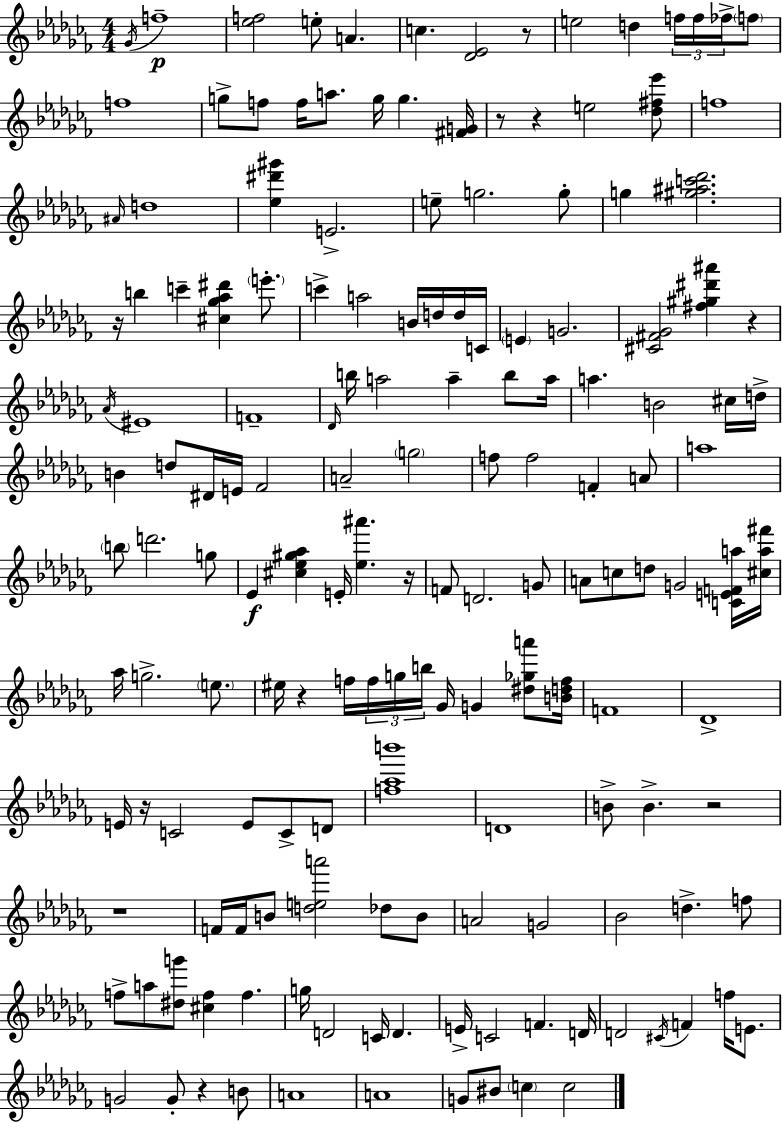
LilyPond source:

{
  \clef treble
  \numericTimeSignature
  \time 4/4
  \key aes \minor
  \acciaccatura { ges'16 }\p f''1-- | <ees'' f''>2 e''8-. a'4. | c''4. <des' ees'>2 r8 | e''2 d''4 \tuplet 3/2 { f''16 f''16 fes''16-> } \parenthesize f''8 | \break f''1 | g''8-> f''8 f''16 a''8. g''16 g''4. <fis' g'>16 | r8 r4 e''2 <des'' fis'' ees'''>8 | f''1 | \break \grace { ais'16 } d''1 | <ees'' dis''' gis'''>4 e'2.-> | e''8-- g''2. g''8-. | g''4 <gis'' ais'' c''' des'''>2. | \break r16 b''4 c'''4-- <cis'' ges'' aes'' dis'''>4 \parenthesize e'''8.-. | c'''4-> a''2 b'16 d''16 d''16 c'16 | \parenthesize e'4 g'2. | <cis' fis' ges'>2 <fis'' gis'' dis''' ais'''>4 r4 | \break \acciaccatura { aes'16 } eis'1 | f'1-- | \grace { des'16 } b''16 a''2 a''4-- b''8 a''16 | a''4. b'2 cis''16 d''16-> | \break b'4 d''8 dis'16 e'16 fes'2 | a'2-- \parenthesize g''2 | f''8 f''2 f'4-. a'8 | a''1 | \break \parenthesize b''8 d'''2. g''8 | ees'4\f <cis'' ees'' gis'' aes''>4 e'16-. <ees'' ais'''>4. r16 | f'8 d'2. g'8 | a'8 c''8 d''8 g'2 <c' e' f' a''>16 <cis'' a'' fis'''>16 | \break aes''16 g''2.-> \parenthesize e''8. | eis''16 r4 f''16 \tuplet 3/2 { f''16 g''16 b''16 } ges'16 g'4 <dis'' ges'' a'''>8 <b' d'' f''>16 | f'1 | des'1-> | \break e'16 r16 c'2 e'8 c'8-> d'8 | <f'' aes'' b'''>1 | d'1 | b'8-> b'4.-> r2 | \break r1 | f'16 f'16 b'8 <d'' e'' a'''>2 des''8 b'8 | a'2 g'2 | bes'2 d''4.-> f''8 | \break f''8-> a''8 <dis'' g'''>8 <cis'' f''>4 f''4. | g''16 d'2 c'16 d'4. | e'16-> c'2 f'4. d'16 | d'2 \acciaccatura { cis'16 } f'4 f''16 e'8. | \break g'2 g'8-. r4 b'8 | a'1 | a'1 | g'8 bis'8 \parenthesize c''4 c''2 | \break \bar "|."
}